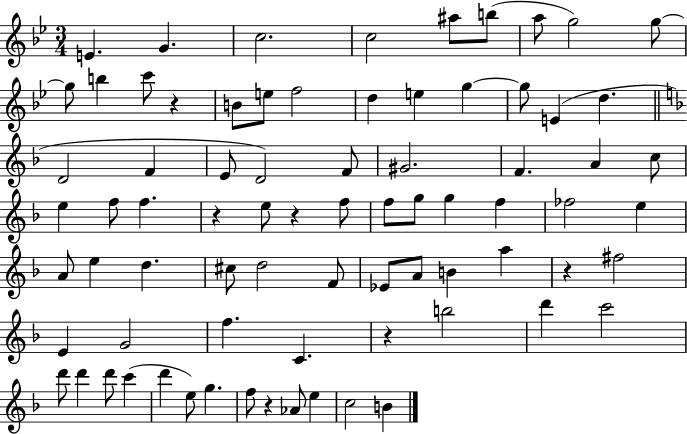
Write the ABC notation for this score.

X:1
T:
M:3/4
L:1/8
K:Bb
=E3 G3 | c6 | c4 ^a (=b | a g4) g- |
g =b2 c' z2 | =B =e f4 | d2 =e2 g2- | g (=E2 d3 ||
K:F
D4 F2 | E D4) F | ^G6 | F3 A2 c |
e2 f f3 | z2 e z2 f | f g g2 f2 | _f4 e2 |
A e2 d3 | ^c d4 F | _E A =B2 a2 | z2 ^f4 |
E2 G4 | f3 C3 | z2 =b4 | d'2 c'4 |
d' d'2 d' (c'2 | d'2 e) g3 | f z2 _A e2 | c4 =B2 |]